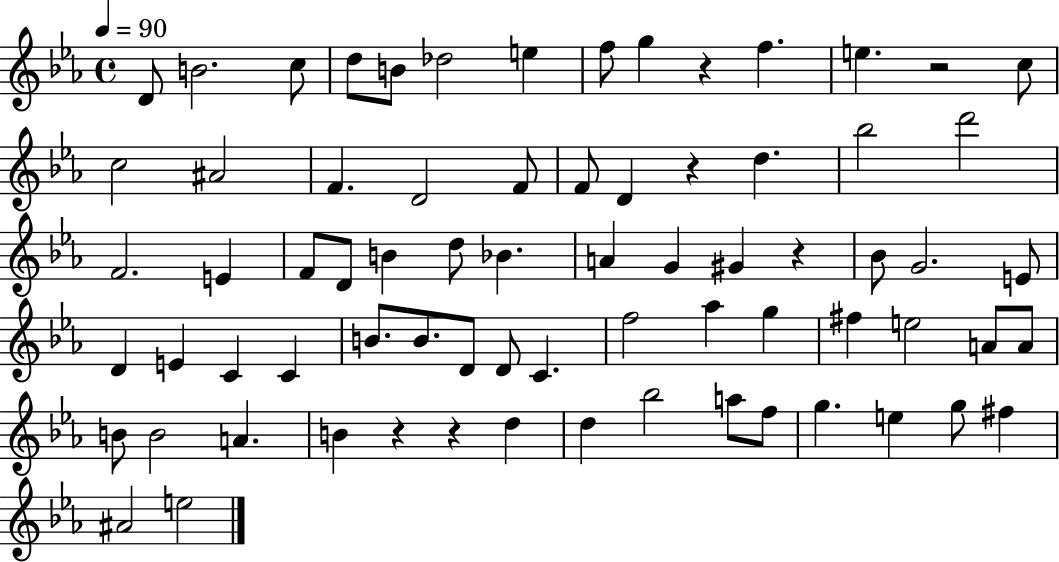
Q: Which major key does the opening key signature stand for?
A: Eb major